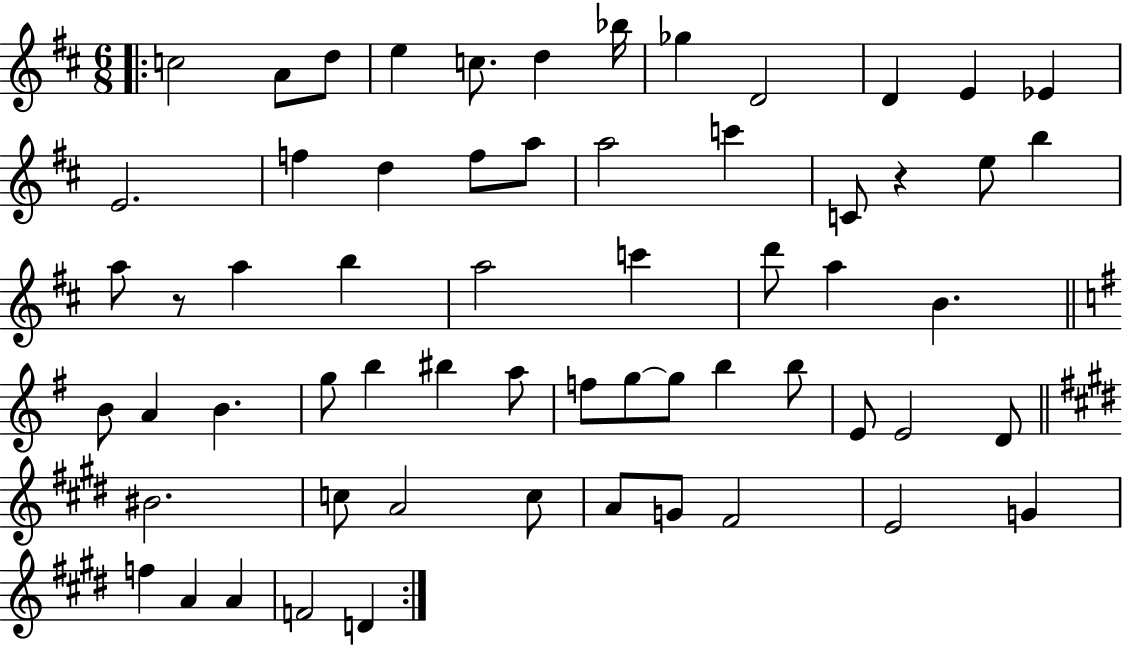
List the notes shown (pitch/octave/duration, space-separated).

C5/h A4/e D5/e E5/q C5/e. D5/q Bb5/s Gb5/q D4/h D4/q E4/q Eb4/q E4/h. F5/q D5/q F5/e A5/e A5/h C6/q C4/e R/q E5/e B5/q A5/e R/e A5/q B5/q A5/h C6/q D6/e A5/q B4/q. B4/e A4/q B4/q. G5/e B5/q B#5/q A5/e F5/e G5/e G5/e B5/q B5/e E4/e E4/h D4/e B#4/h. C5/e A4/h C5/e A4/e G4/e F#4/h E4/h G4/q F5/q A4/q A4/q F4/h D4/q